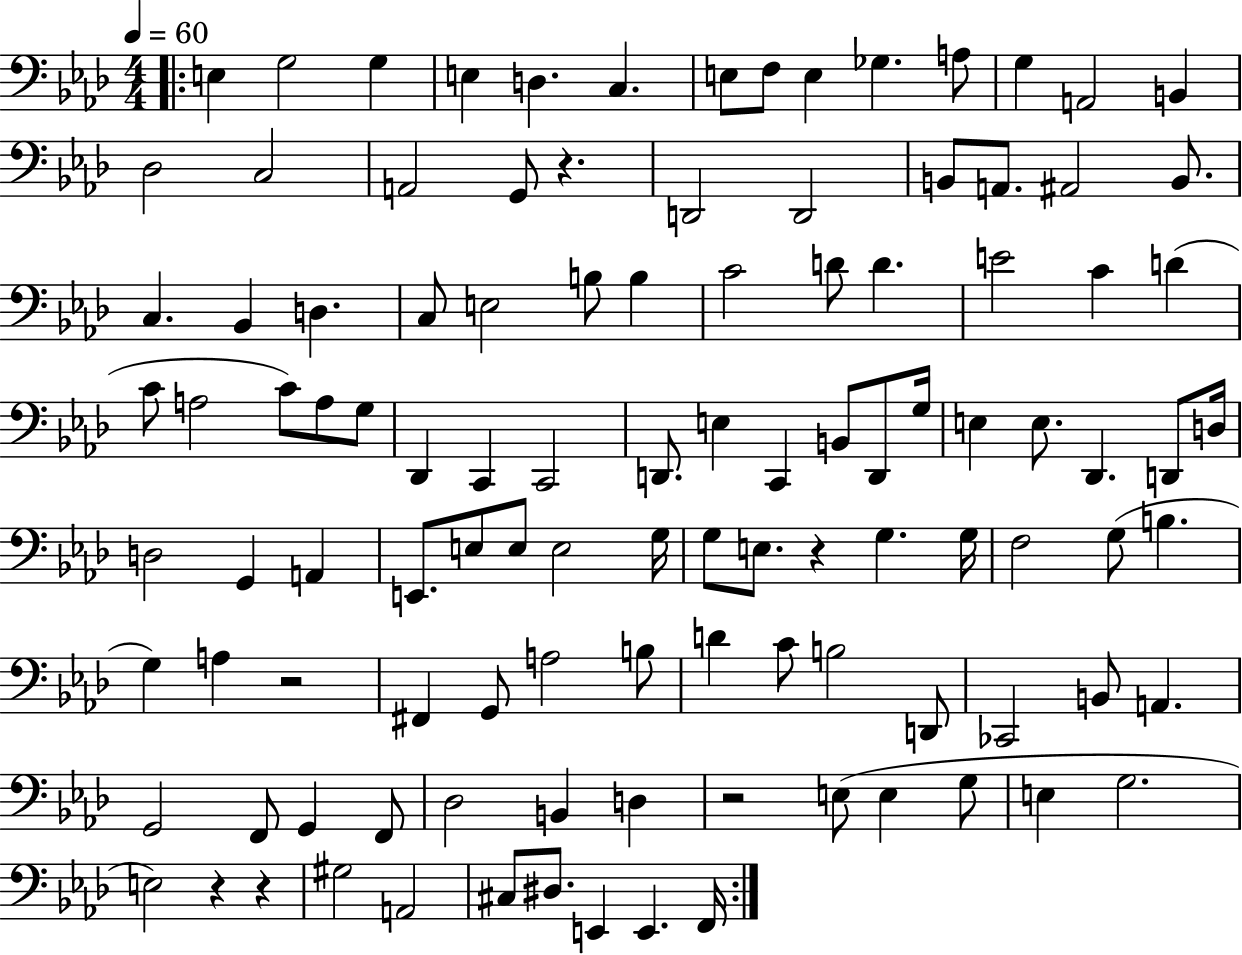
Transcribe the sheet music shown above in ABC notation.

X:1
T:
M:4/4
L:1/8
Q:1/4=60
K:Ab clef=bass
|: =E,2 G,4 G,2 | =E,2 =D,3 C,3 | =E, F, =E,2 _G,3 =A, | G,2 =A,,4 =B,,2 |
D,4 C,4 | =A,,4 G,, z3 | =D,,4 =D,,4 | =B,, =A,,3/2 ^A,,4 =B,,3/2 |
C,3 B,,2 =D,3 | C, =E,4 =B, =B,2 | C4 =D =D3 | =E4 C2 (=D2 |
C =A,4 C) =A, G, | D,,2 C,,2 C,,4 | =D,,3/2 =E,2 C,,2 =B,, =D,, G,/2 | =E,2 =E,3/2 D,,3 =D,, =D,/2 |
=D,4 G,,2 =A,,2 | =E,,3/2 =E, =E, =E,4 G,/2 | G, =E,3/2 z2 G,3 G,/2 | F,4 (G, =B,3 |
G,2) =A,2 z4 | ^F,,2 G,, =A,4 =B, | =D2 C =B,4 =D,, | _C,,4 =B,, =A,,3 |
G,,4 F,, G,,2 F,, | D,4 =B,,2 =D,2 | z4 (=E, =E,2 G, | =E,2 G,6 |
=E,4) z2 z2 | ^G,4 =A,,4 | ^C, ^D,3/2 =E,,2 =E,,3 F,,/2 :|